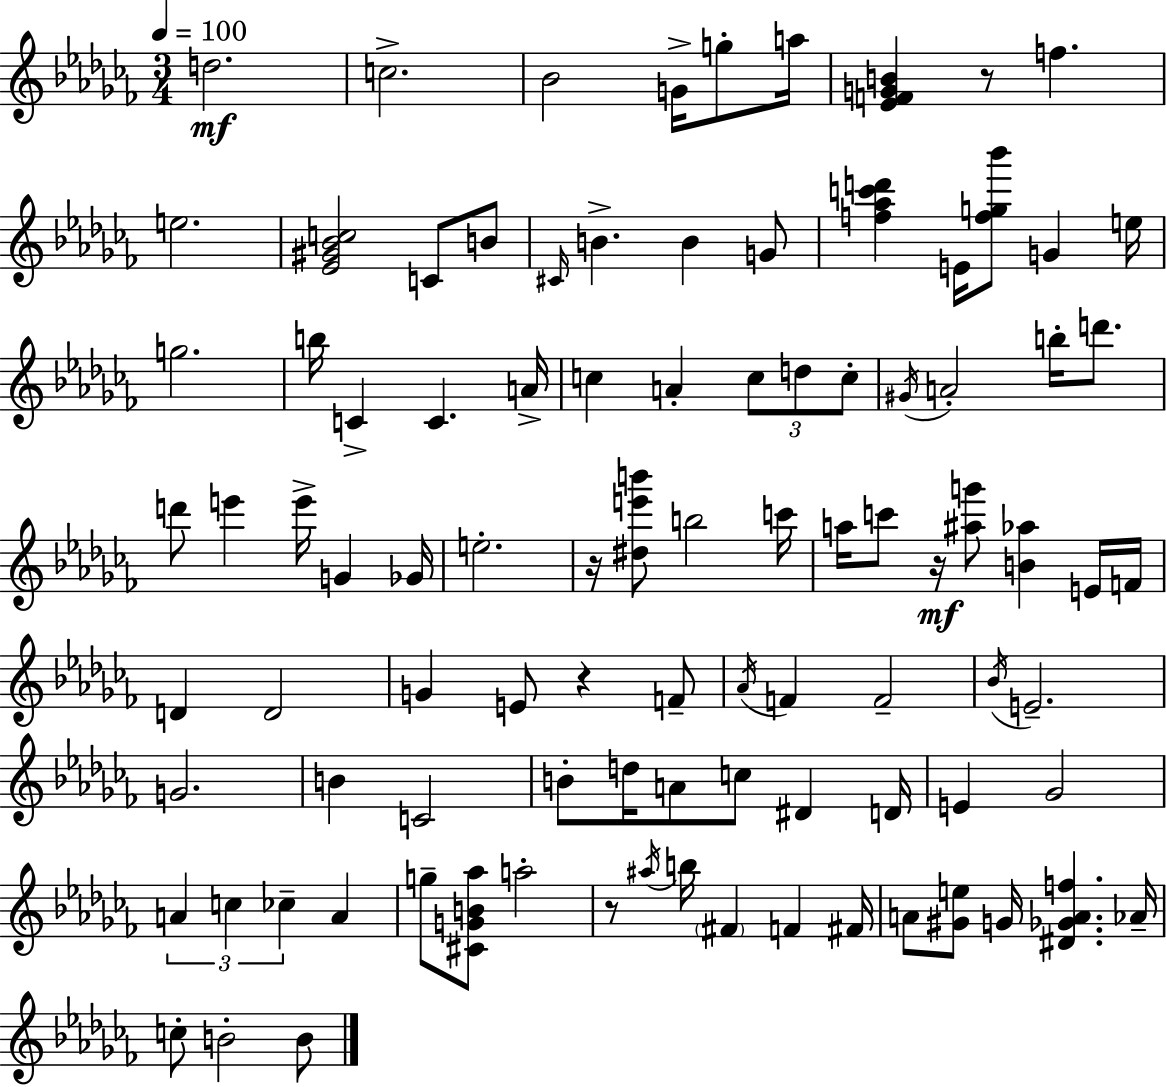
D5/h. C5/h. Bb4/h G4/s G5/e A5/s [Eb4,F4,G4,B4]/q R/e F5/q. E5/h. [Eb4,G#4,Bb4,C5]/h C4/e B4/e {C#4/s} B4/q. B4/q G4/e [F5,Ab5,C6,D6]/q E4/s [F5,G5,Bb6]/e G4/q E5/s G5/h. B5/s C4/q C4/q. A4/s C5/q A4/q 3(C5/e D5/e C5/e) {G#4/s} A4/h B5/s D6/e. D6/e E6/q E6/s G4/q Gb4/s E5/h. R/s [D#5,E6,B6]/e B5/h C6/s A5/s C6/e R/s [A#5,G6]/e [B4,Ab5]/q E4/s F4/s D4/q D4/h G4/q E4/e R/q F4/e {Ab4/s} F4/q F4/h {Bb4/s} E4/h. G4/h. B4/q C4/h B4/e D5/s A4/e C5/e D#4/q D4/s E4/q Gb4/h 3(A4/q C5/q Cb5/q) A4/q G5/e [C#4,G4,B4,Ab5]/e A5/h R/e {A#5/s} B5/s F#4/q F4/q F#4/s A4/e [G#4,E5]/e G4/s [D#4,Gb4,A4,F5]/q. Ab4/s C5/e B4/h B4/e